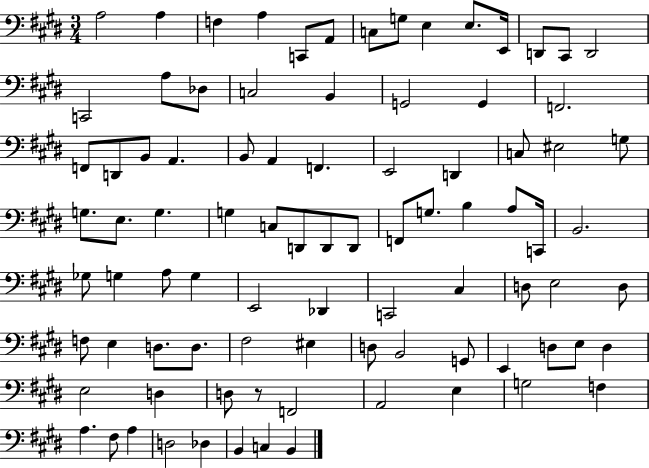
{
  \clef bass
  \numericTimeSignature
  \time 3/4
  \key e \major
  a2 a4 | f4 a4 c,8 a,8 | c8 g8 e4 e8. e,16 | d,8 cis,8 d,2 | \break c,2 a8 des8 | c2 b,4 | g,2 g,4 | f,2. | \break f,8 d,8 b,8 a,4. | b,8 a,4 f,4. | e,2 d,4 | c8 eis2 g8 | \break g8. e8. g4. | g4 c8 d,8 d,8 d,8 | f,8 g8. b4 a8 c,16 | b,2. | \break ges8 g4 a8 g4 | e,2 des,4 | c,2 cis4 | d8 e2 d8 | \break f8 e4 d8. d8. | fis2 eis4 | d8 b,2 g,8 | e,4 d8 e8 d4 | \break e2 d4 | d8 r8 f,2 | a,2 e4 | g2 f4 | \break a4. fis8 a4 | d2 des4 | b,4 c4 b,4 | \bar "|."
}